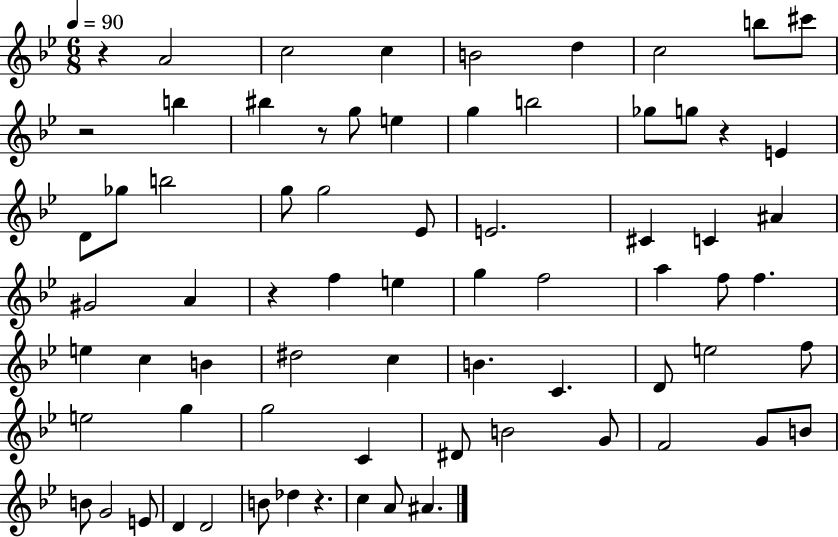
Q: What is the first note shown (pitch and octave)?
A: A4